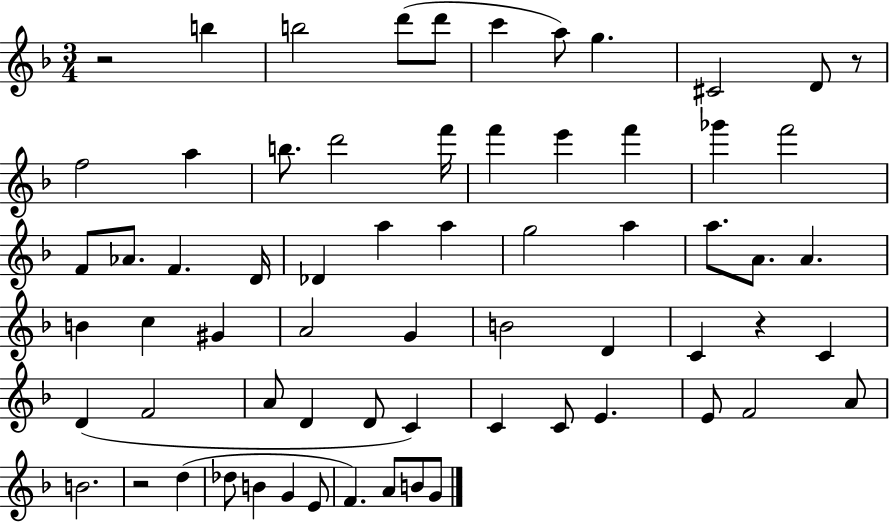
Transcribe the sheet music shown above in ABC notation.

X:1
T:
M:3/4
L:1/8
K:F
z4 =b2 | =b4 (d' d' | c'2 a) g3 | ^C4 D z |
f4 a2 | =b3/2 d'4 f'/2 | f'2 e'2 f'2 | _g'2 f'4 |
F _A3/2 F3 D/2 | _D2 a2 a2 | g4 a2 | a3/2 A3/2 A3 |
=B2 c2 ^G2 | A4 G2 | =B4 D2 | C2 z2 C2 |
(D2 F4 | A D2 D C2) | C2 C E3 | E F4 A |
=B6 | z4 (d2 | _d =B2 G2 E | F3) A =B G |]